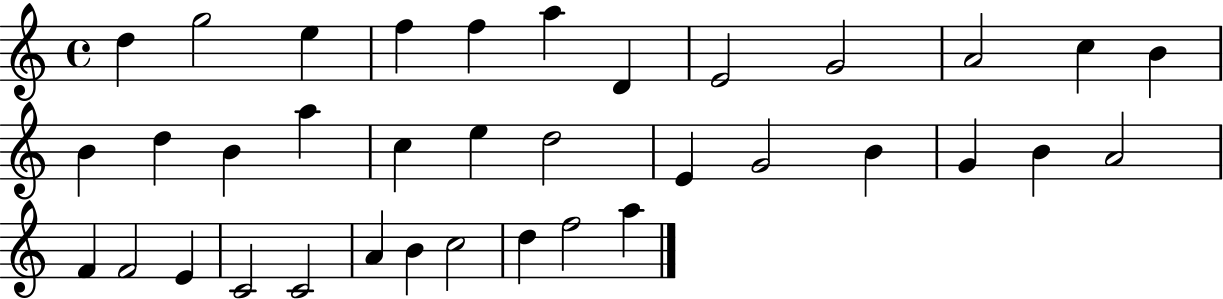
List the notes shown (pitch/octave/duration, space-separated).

D5/q G5/h E5/q F5/q F5/q A5/q D4/q E4/h G4/h A4/h C5/q B4/q B4/q D5/q B4/q A5/q C5/q E5/q D5/h E4/q G4/h B4/q G4/q B4/q A4/h F4/q F4/h E4/q C4/h C4/h A4/q B4/q C5/h D5/q F5/h A5/q